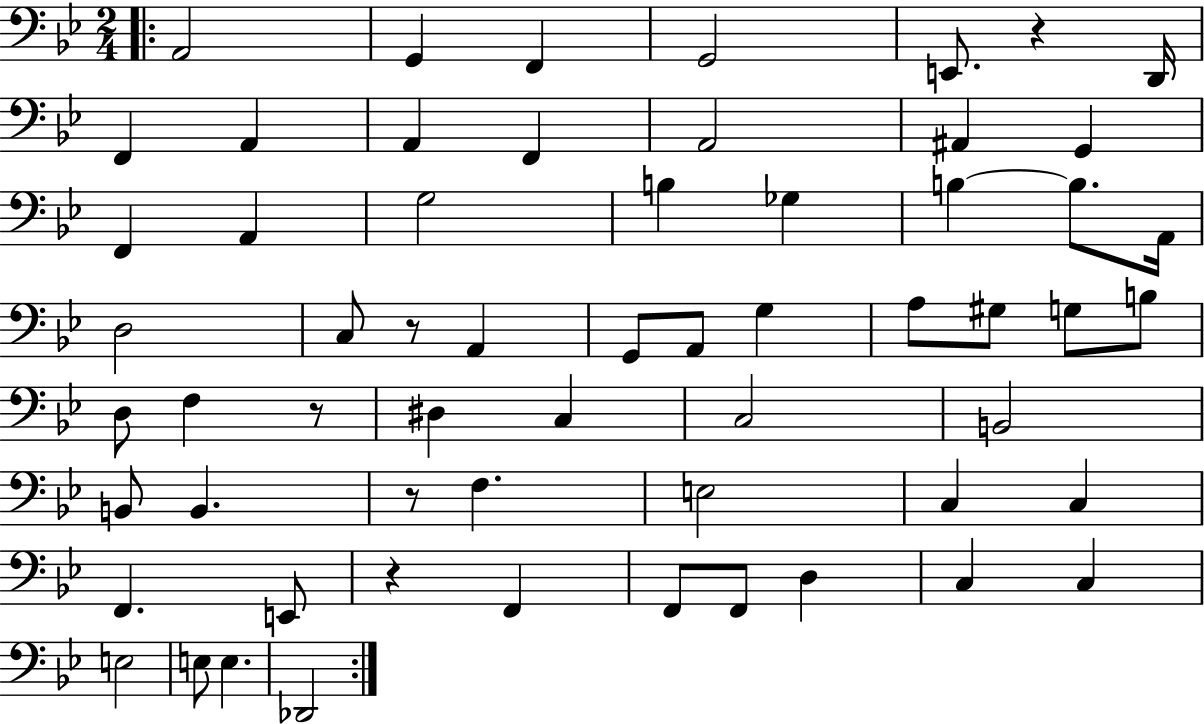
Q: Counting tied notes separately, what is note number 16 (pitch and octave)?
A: G3